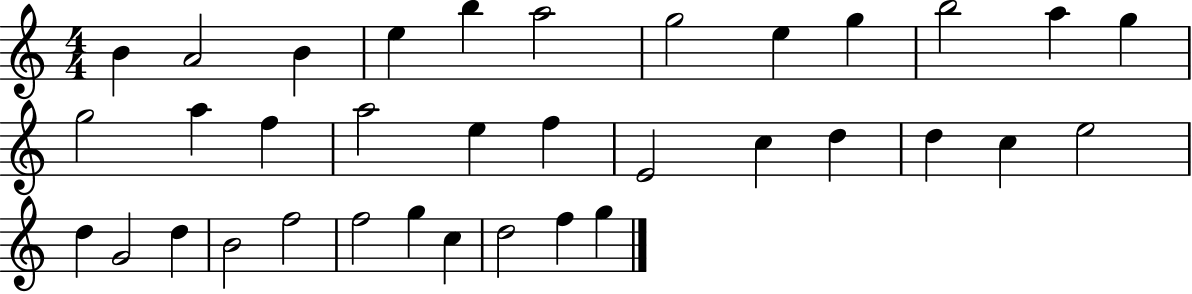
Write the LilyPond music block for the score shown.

{
  \clef treble
  \numericTimeSignature
  \time 4/4
  \key c \major
  b'4 a'2 b'4 | e''4 b''4 a''2 | g''2 e''4 g''4 | b''2 a''4 g''4 | \break g''2 a''4 f''4 | a''2 e''4 f''4 | e'2 c''4 d''4 | d''4 c''4 e''2 | \break d''4 g'2 d''4 | b'2 f''2 | f''2 g''4 c''4 | d''2 f''4 g''4 | \break \bar "|."
}